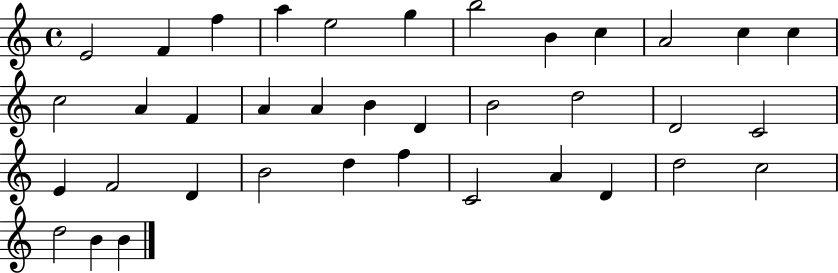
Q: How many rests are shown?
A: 0